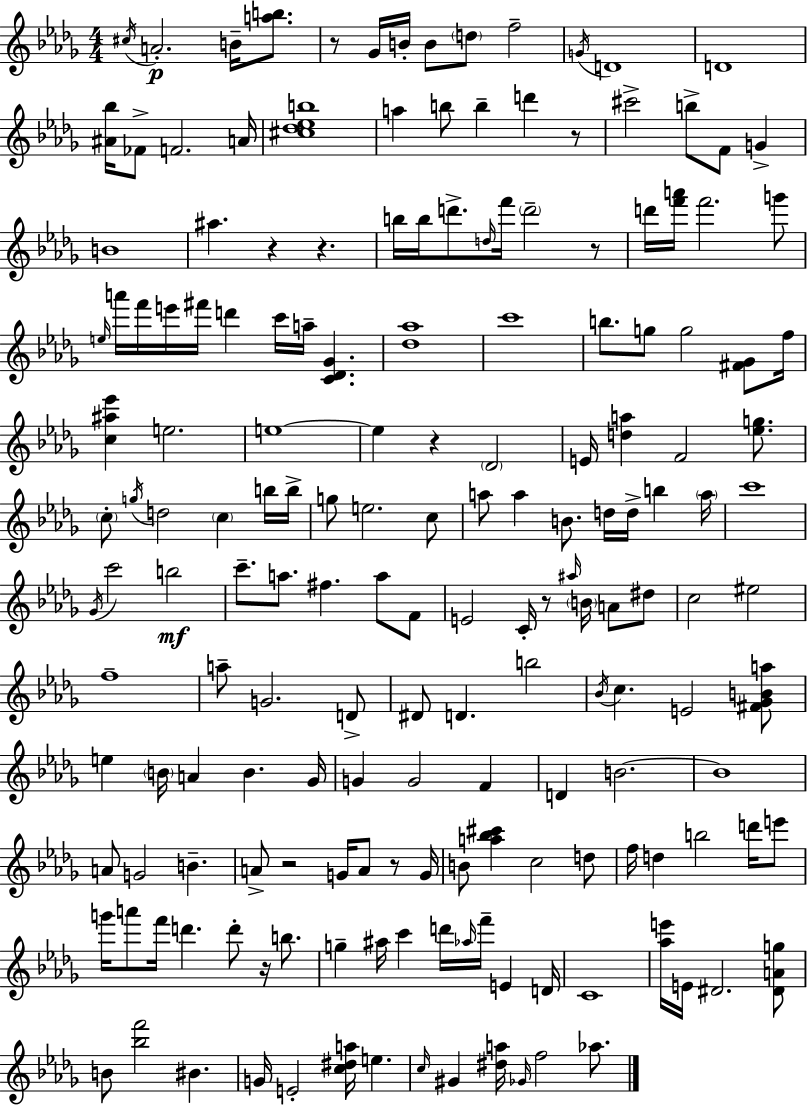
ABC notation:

X:1
T:
M:4/4
L:1/8
K:Bbm
{/^c/2} !p!.=A6 !tenuto!=B/2 [=a=b]3/2 | z G/2 .=B/2 =B =d !tenuto!f4 | {/=G/2} =D8 | =D8 |
[^Ab]/2 !accent!_F =F6 =A/2 | [^cde=b]8 | =a2 =b !tenuto!=b2 =d'2 z | !accent!^c'4 !accent!=b F !accent!=G2 |
=B8 | ^a3 z2 z3 | =b/2 =b/2 !accent!=d'3/2 {=d/2} f'/2 !tenuto!=d'4 z | =d'/2 [f'=a']/2 f'6 =g' |
{=e/2} =a'/2 f'/2 =e'/2 ^f'/2 =d'2 c'/2 !tenuto!=a/2 [C_DG]3 | [da]8 | c'8 | =b3/2 =g =g4 [^F_G] =f/2 |
[c^ae']2 =e6 | =e8- | =e2 z2 D4 | =E/2 [=d=a]2 F4 [_e=g]3/2 |
.c {/=g/2} =d4 c2 =b/2 !accent!=b/2 | =g =e6 c | =a =a2 =B3/2 =d/2 !accent!=d/2 =b2 =a/2 | c'8 |
{/G/2} c'4 !mf!=b4 | !tenuto!c'3/2 =a3/2 ^f3 =a =F | =E4 .C/2 z {^a/2} =B/2 =A ^d | c4 ^e4 |
!tenuto!f8 | !tenuto!=a =G6 !accent!=D | ^D =D3 =b4 | {/B/2} c3 =E4 [^FG=B=a] |
=e2 =B/2 =A2 =B3 G/2 | =G2 =G4 F2 | =D2 =B6- | =B8 |
=A =G4 !tenuto!=B3 | !accent!=A z4 =G/2 =A z =G/2 | =B [=a_b^c']2 =c4 =d | f/2 =d2 =b4 =d'/2 =e' |
=g'/2 =a' f'/2 =d'3 .=d' z/2 =b3/2 | !tenuto!=g2 ^a/2 c'2 =d'/2 {_a/2} !tenuto!f'/2 =E2 =D/2 | C8 | [a=e']/2 =E/2 ^D6 [^D=A=g] |
=B [_bf']4 ^B3 | =G/2 .=E4 [c^d=a]/2 =e3 | {c/2} ^G2 [^d=a]/2 {_G/2} f4 _a3/2 |]